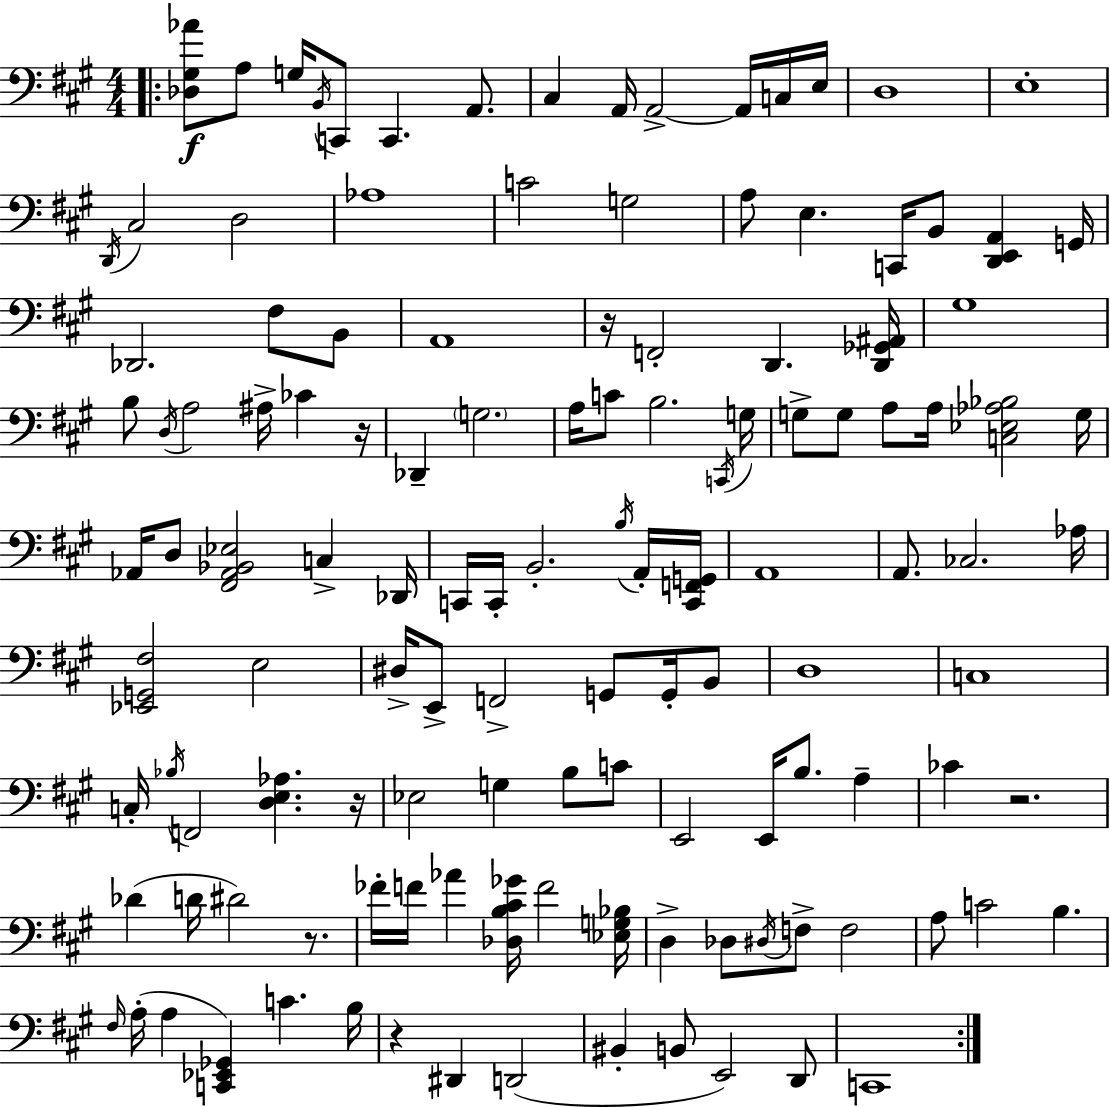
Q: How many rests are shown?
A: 6